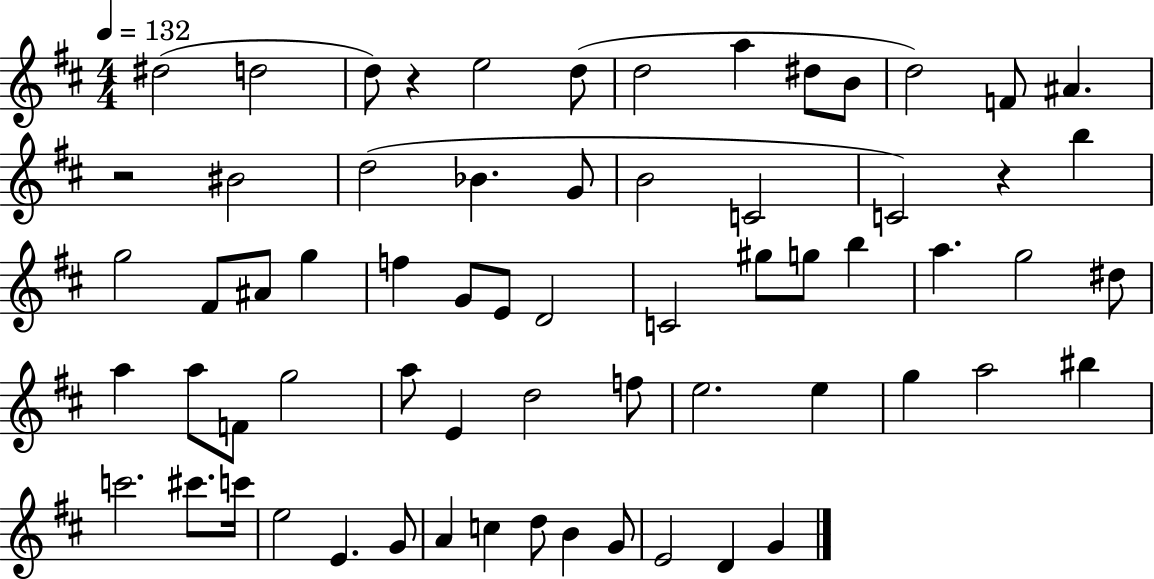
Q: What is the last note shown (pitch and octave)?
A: G4